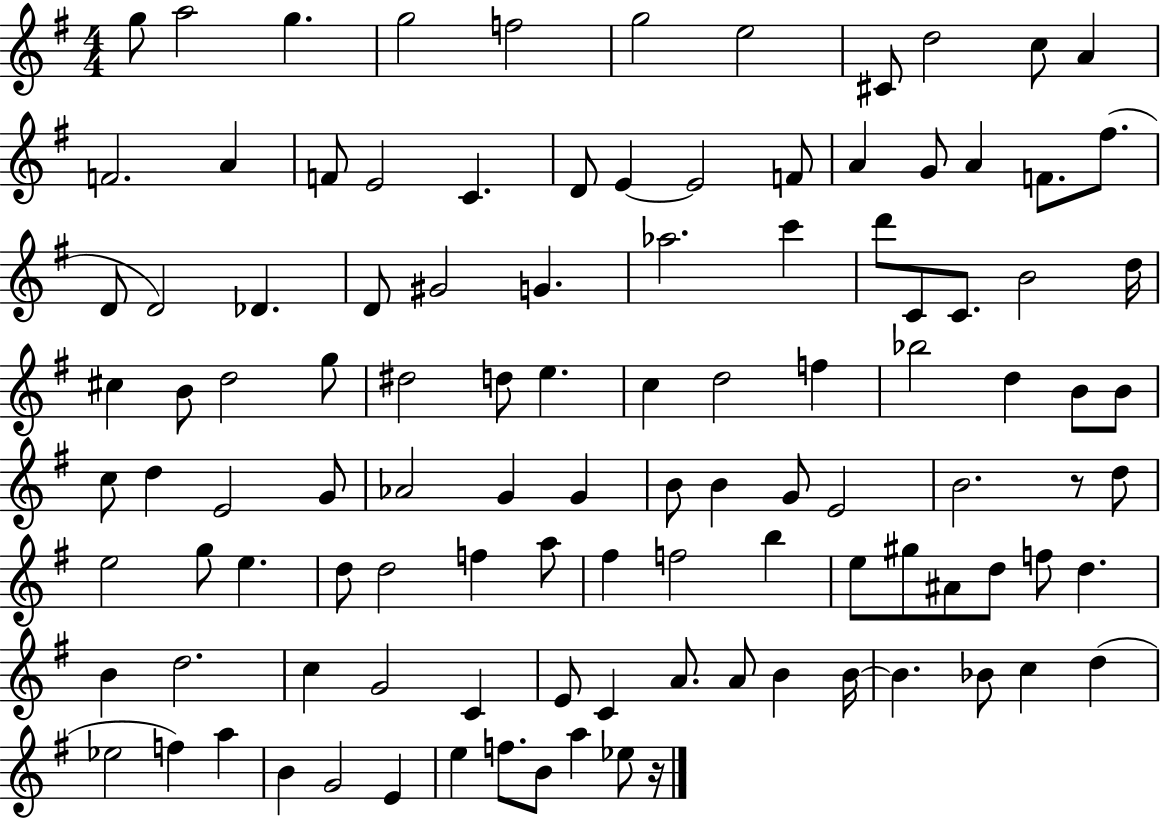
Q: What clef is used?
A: treble